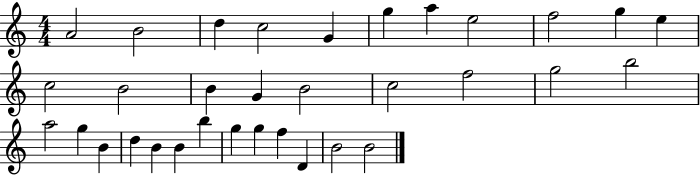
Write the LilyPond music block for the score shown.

{
  \clef treble
  \numericTimeSignature
  \time 4/4
  \key c \major
  a'2 b'2 | d''4 c''2 g'4 | g''4 a''4 e''2 | f''2 g''4 e''4 | \break c''2 b'2 | b'4 g'4 b'2 | c''2 f''2 | g''2 b''2 | \break a''2 g''4 b'4 | d''4 b'4 b'4 b''4 | g''4 g''4 f''4 d'4 | b'2 b'2 | \break \bar "|."
}